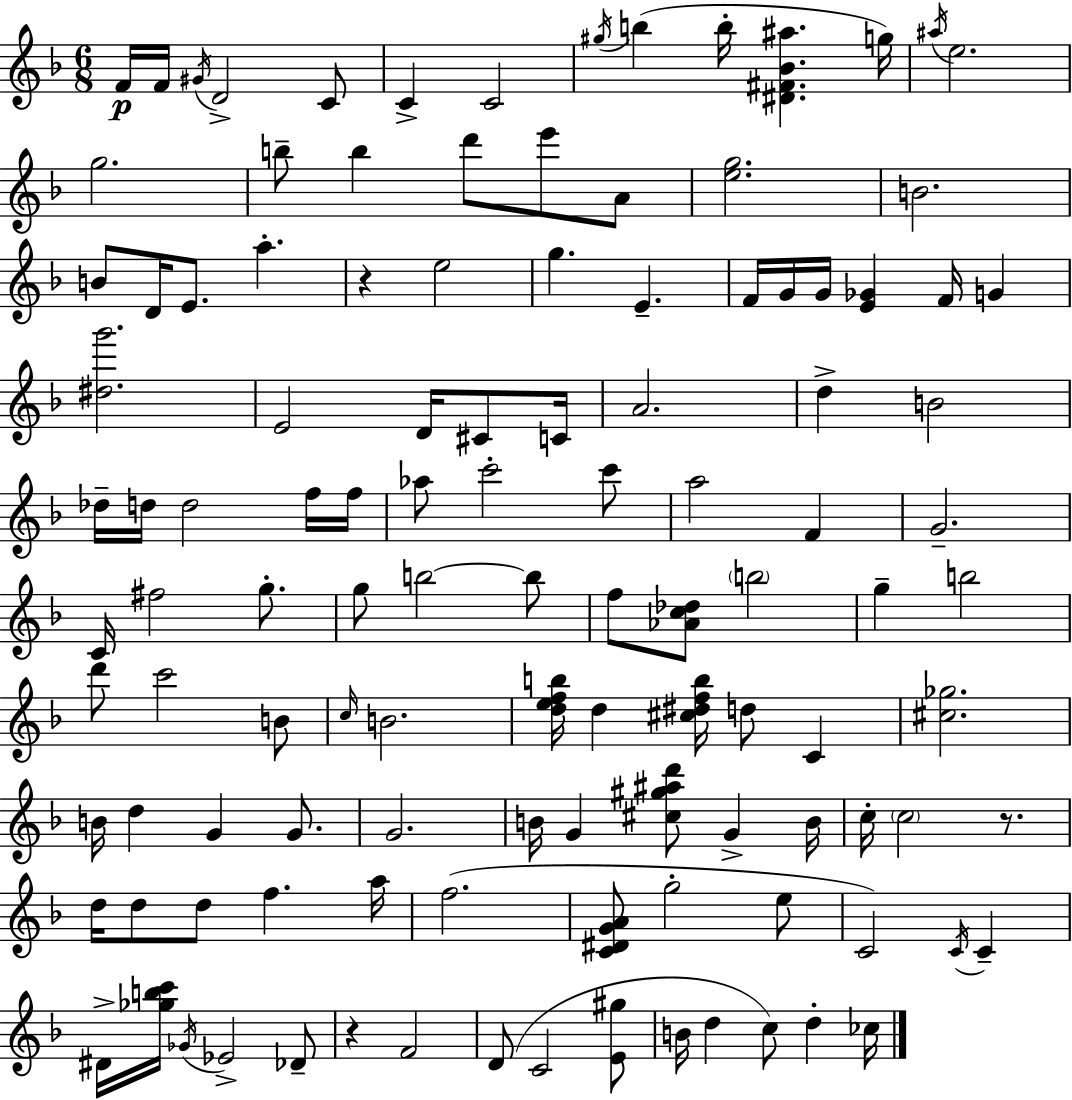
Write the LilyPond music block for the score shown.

{
  \clef treble
  \numericTimeSignature
  \time 6/8
  \key f \major
  f'16\p f'16 \acciaccatura { gis'16 } d'2-> c'8 | c'4-> c'2 | \acciaccatura { gis''16 }( b''4 b''16-. <dis' fis' bes' ais''>4. g''16) | \acciaccatura { ais''16 } e''2. | \break g''2. | b''8-- b''4 d'''8 e'''8 a'8 | <e'' g''>2. | b'2. | \break b'8 d'16 e'8. a''4.-. | r4 e''2 | g''4. e'4.-- | f'16 g'16 g'16 <e' ges'>4 f'16 g'4 | \break <dis'' g'''>2. | e'2 d'16 cis'8 c'16 | a'2. | d''4-> b'2 | \break des''16-- d''16 d''2 f''16 f''16 | aes''8 c'''2-. c'''8 | a''2 f'4 | g'2.-- | \break c'16 fis''2 g''8.-. | g''8 b''2~ b''8 | f''8 <aes' c'' des''>8 \parenthesize b''2 | g''4-- b''2 | \break d'''8 c'''2 b'8 | \grace { c''16 } b'2. | <d'' e'' f'' b''>16 d''4 <cis'' dis'' f'' b''>16 d''8 c'4 | <cis'' ges''>2. | \break b'16 d''4 g'4 g'8. | g'2. | b'16 g'4 <cis'' gis'' ais'' d'''>8 g'4-> b'16 | c''16-. \parenthesize c''2 r8. | \break d''16 d''8 d''8 f''4. a''16 | f''2.( | <c' dis' g' a'>8 g''2-. e''8 | c'2) \acciaccatura { c'16 } c'4-- | \break dis'16-> <ges'' b'' c'''>16 \acciaccatura { ges'16 } ees'2-> des'8-- | r4 f'2 | d'8( c'2 <e' gis''>8 | b'16 d''4 c''8) d''4-. ces''16 | \break \bar "|."
}